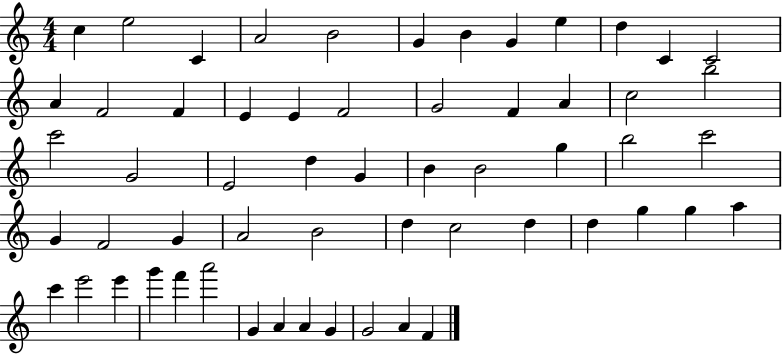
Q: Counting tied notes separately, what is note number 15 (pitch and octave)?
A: F4